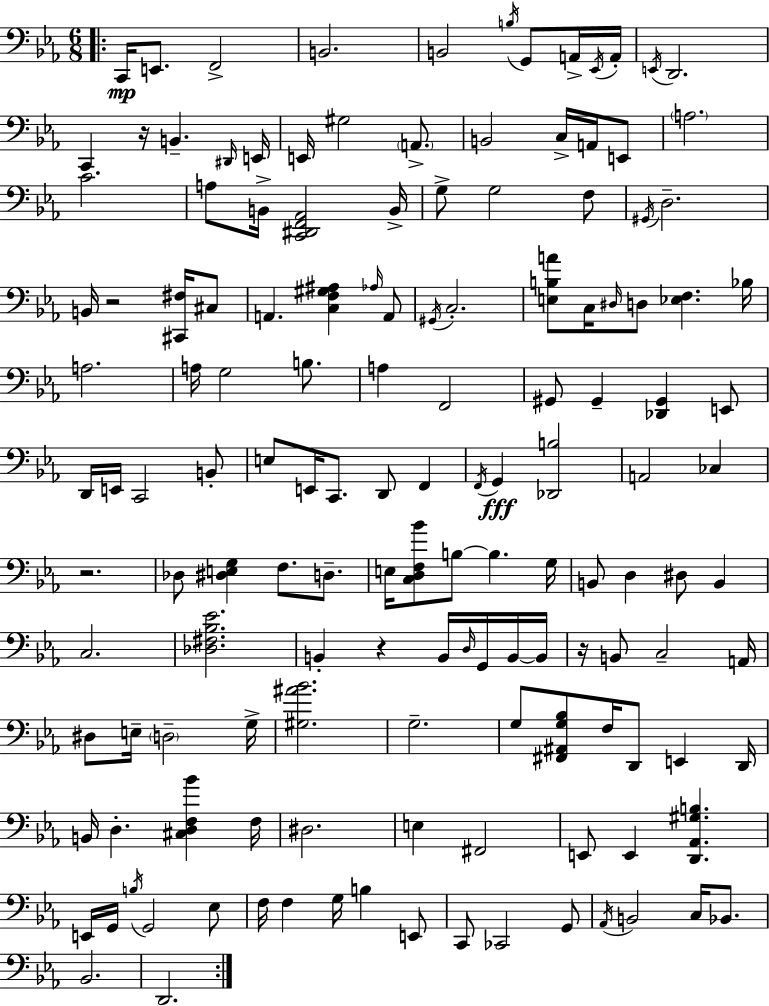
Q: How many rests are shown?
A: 5